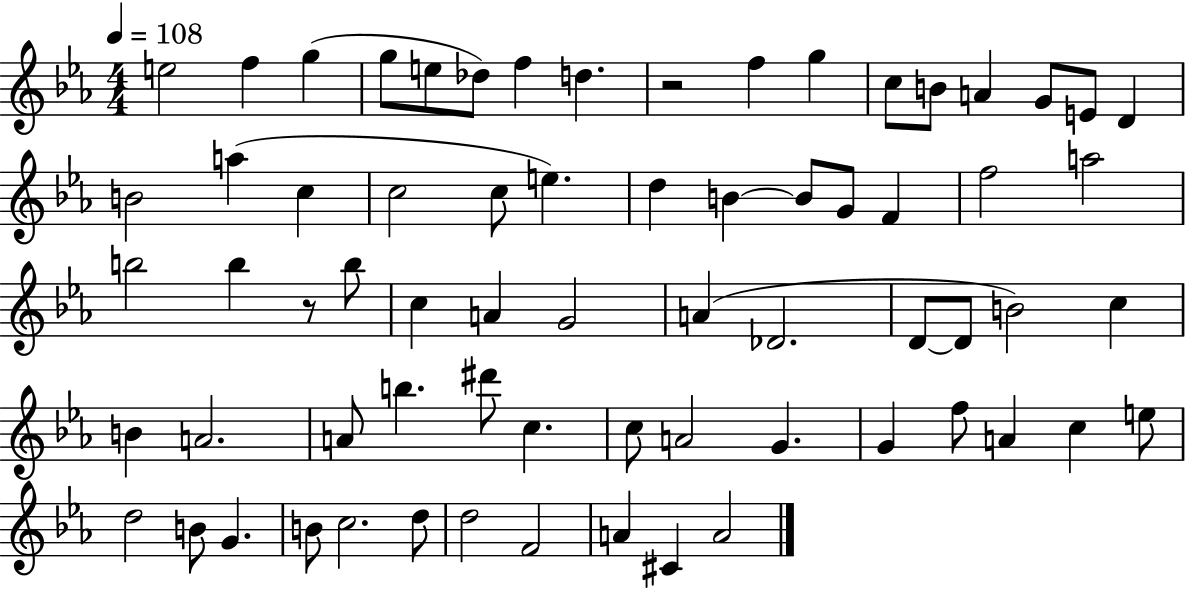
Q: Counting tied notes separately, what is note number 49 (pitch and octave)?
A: A4